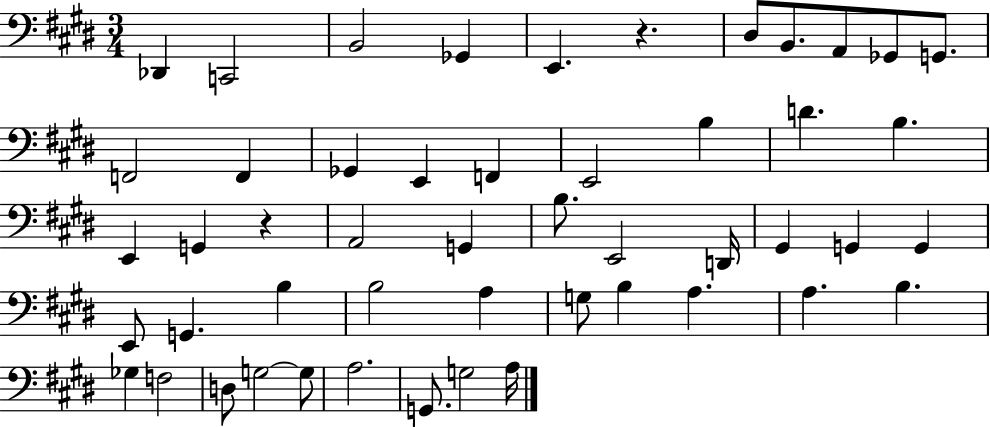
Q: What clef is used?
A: bass